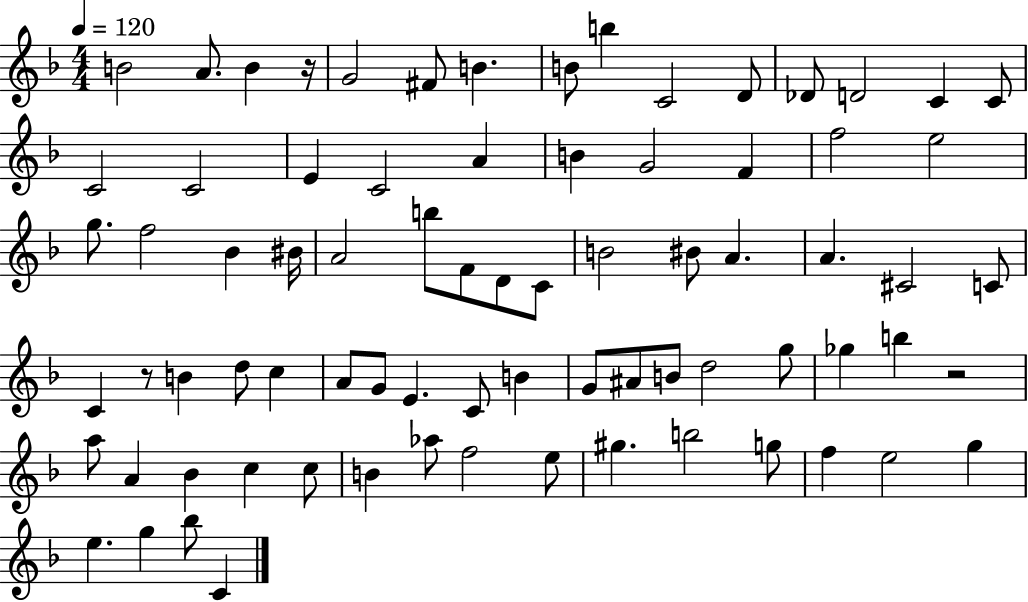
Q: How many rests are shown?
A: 3